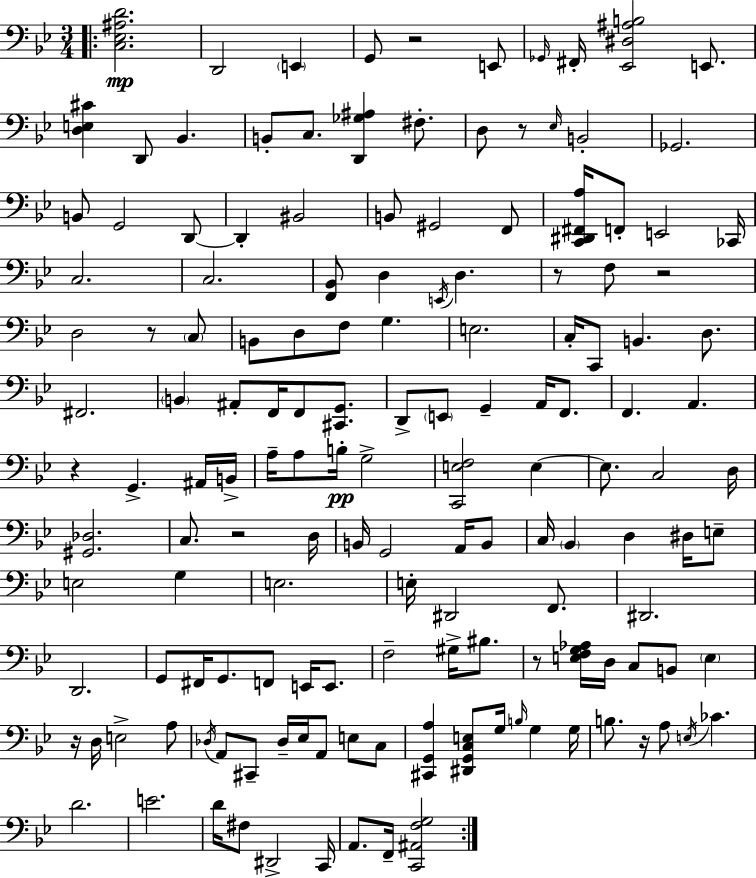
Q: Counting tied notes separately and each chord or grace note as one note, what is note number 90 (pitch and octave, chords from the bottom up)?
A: E3